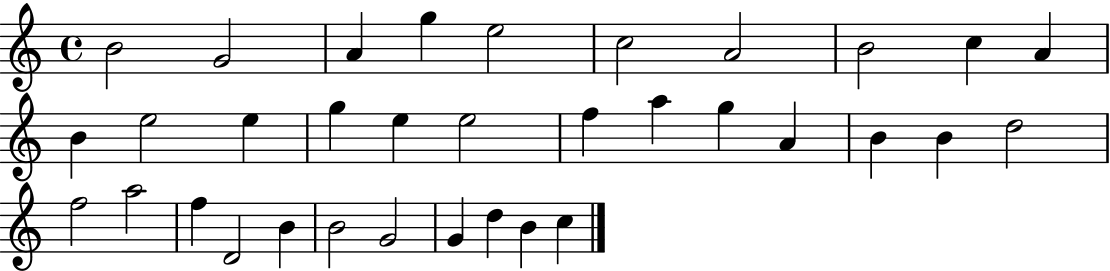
B4/h G4/h A4/q G5/q E5/h C5/h A4/h B4/h C5/q A4/q B4/q E5/h E5/q G5/q E5/q E5/h F5/q A5/q G5/q A4/q B4/q B4/q D5/h F5/h A5/h F5/q D4/h B4/q B4/h G4/h G4/q D5/q B4/q C5/q